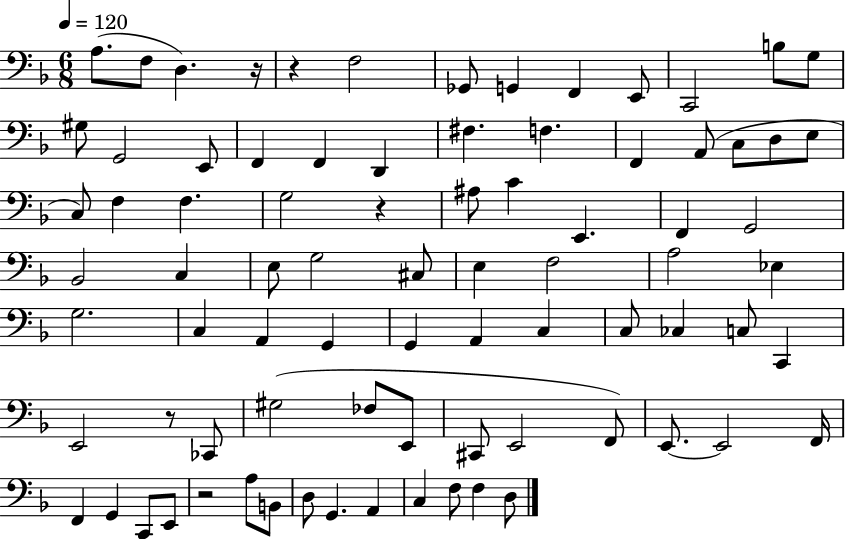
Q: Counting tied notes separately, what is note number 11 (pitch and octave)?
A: G3